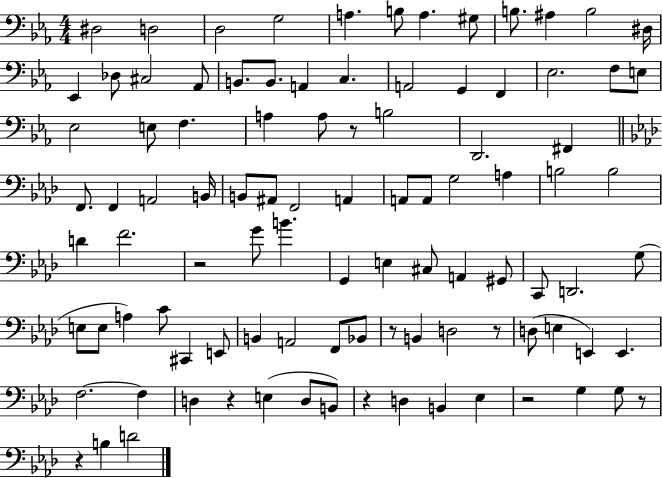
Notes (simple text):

D#3/h D3/h D3/h G3/h A3/q. B3/e A3/q. G#3/e B3/e. A#3/q B3/h D#3/s Eb2/q Db3/e C#3/h Ab2/e B2/e. B2/e. A2/q C3/q. A2/h G2/q F2/q Eb3/h. F3/e E3/e Eb3/h E3/e F3/q. A3/q A3/e R/e B3/h D2/h. F#2/q F2/e. F2/q A2/h B2/s B2/e A#2/e F2/h A2/q A2/e A2/e G3/h A3/q B3/h B3/h D4/q F4/h. R/h G4/e B4/q. G2/q E3/q C#3/e A2/q G#2/e C2/e D2/h. G3/e E3/e E3/e A3/q C4/e C#2/q E2/e B2/q A2/h F2/e Bb2/e R/e B2/q D3/h R/e D3/e E3/q E2/q E2/q. F3/h. F3/q D3/q R/q E3/q D3/e B2/e R/q D3/q B2/q Eb3/q R/h G3/q G3/e R/e R/q B3/q D4/h